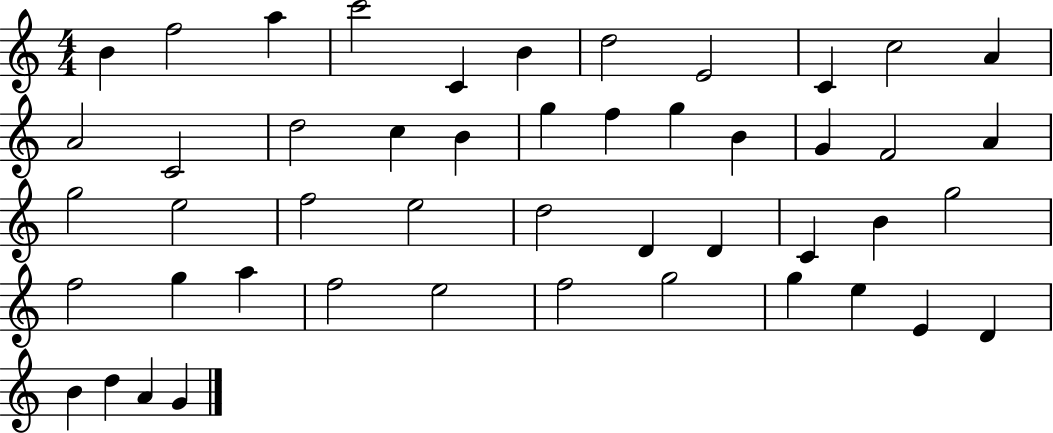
B4/q F5/h A5/q C6/h C4/q B4/q D5/h E4/h C4/q C5/h A4/q A4/h C4/h D5/h C5/q B4/q G5/q F5/q G5/q B4/q G4/q F4/h A4/q G5/h E5/h F5/h E5/h D5/h D4/q D4/q C4/q B4/q G5/h F5/h G5/q A5/q F5/h E5/h F5/h G5/h G5/q E5/q E4/q D4/q B4/q D5/q A4/q G4/q